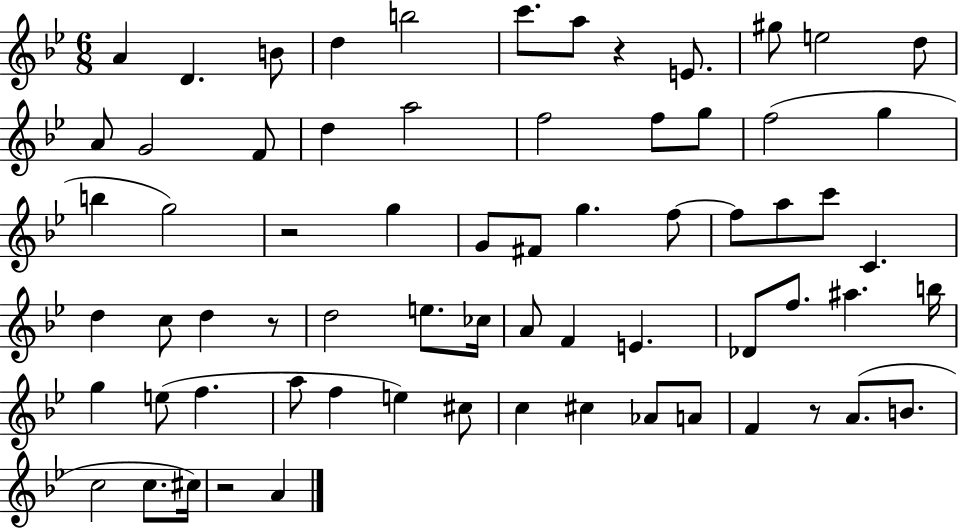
X:1
T:
M:6/8
L:1/8
K:Bb
A2 D3 =B | d2 =b4 | c'3/2 a z2 =E3/2 | ^g =e4 d |
A G4 F | d2 a4 | f4 f g | (f4 g2 |
=b2 g4) | z4 g2 | G ^F g3 =f- | f a c' C3 |
d2 c d2 z | d4 =e3/2 _c/2 | A F2 =E3 | _D f3/2 ^a3 =b/2 |
g2 (=e f3 | a f2 =e2) ^c | c2 ^c2 _A =A | F2 z (A3/2 =B3/2 |
c4 c3/2 ^c/2) | z4 A2 |]